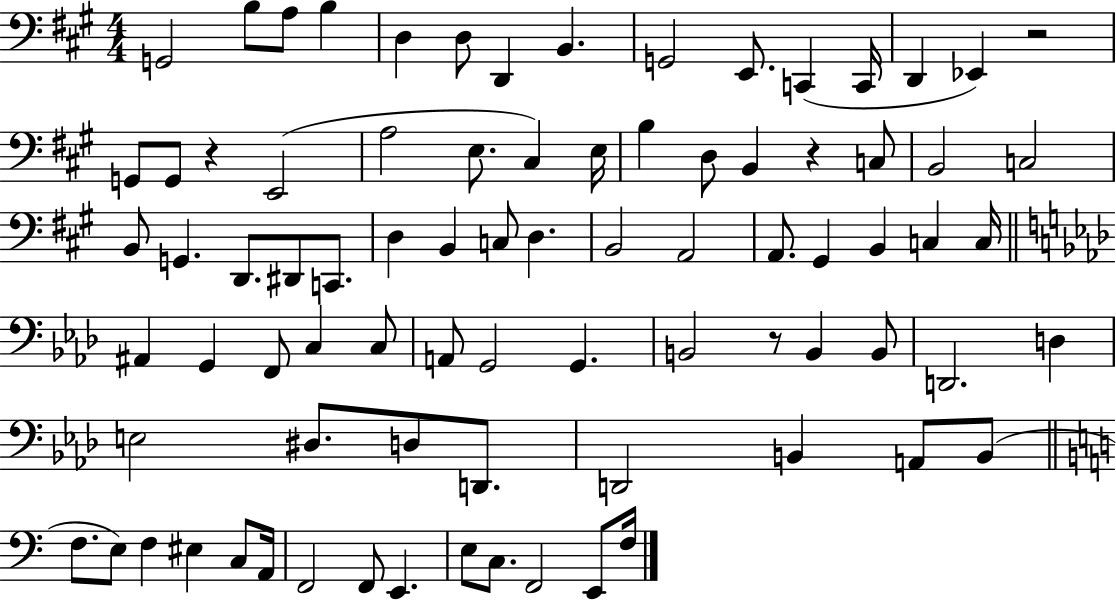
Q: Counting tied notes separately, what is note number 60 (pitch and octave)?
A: D2